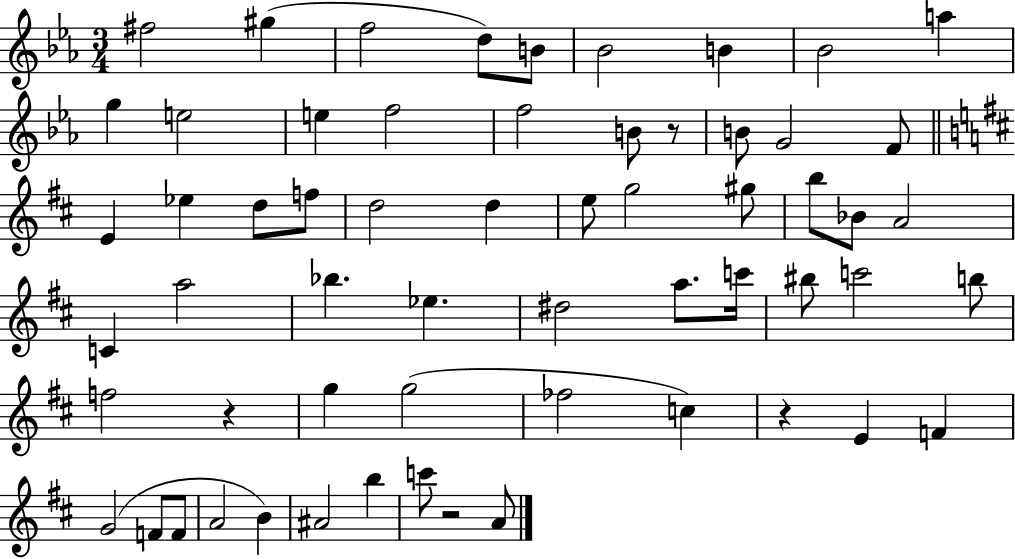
{
  \clef treble
  \numericTimeSignature
  \time 3/4
  \key ees \major
  fis''2 gis''4( | f''2 d''8) b'8 | bes'2 b'4 | bes'2 a''4 | \break g''4 e''2 | e''4 f''2 | f''2 b'8 r8 | b'8 g'2 f'8 | \break \bar "||" \break \key d \major e'4 ees''4 d''8 f''8 | d''2 d''4 | e''8 g''2 gis''8 | b''8 bes'8 a'2 | \break c'4 a''2 | bes''4. ees''4. | dis''2 a''8. c'''16 | bis''8 c'''2 b''8 | \break f''2 r4 | g''4 g''2( | fes''2 c''4) | r4 e'4 f'4 | \break g'2( f'8 f'8 | a'2 b'4) | ais'2 b''4 | c'''8 r2 a'8 | \break \bar "|."
}